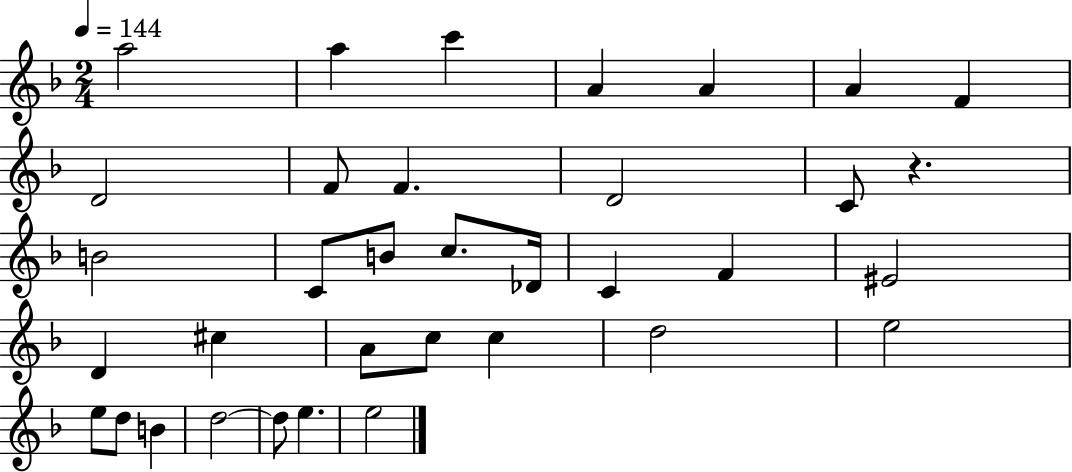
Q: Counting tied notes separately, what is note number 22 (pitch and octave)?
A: C#5